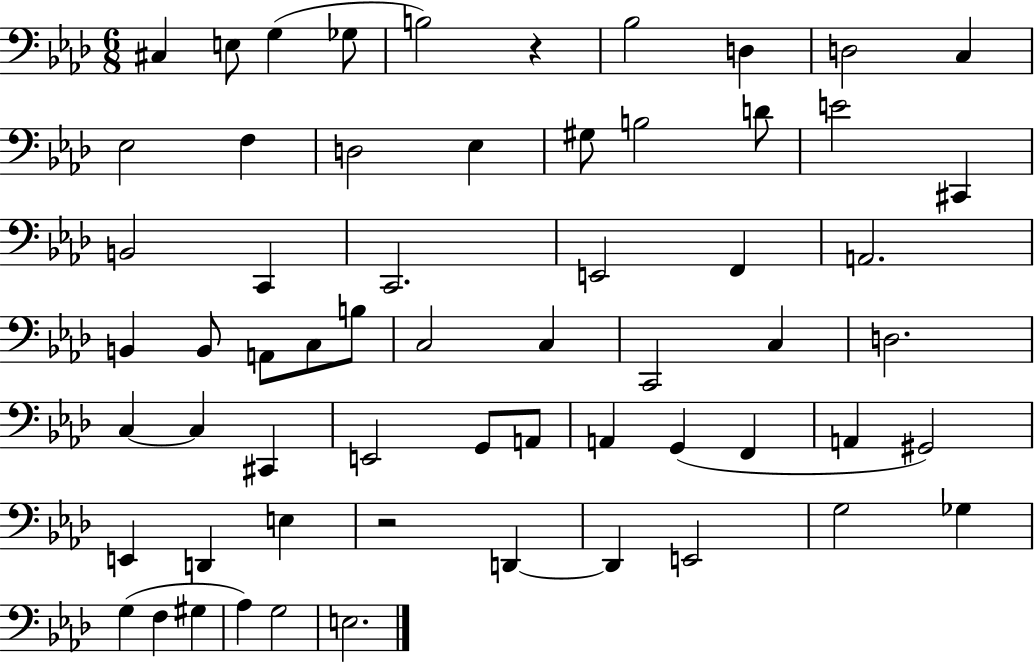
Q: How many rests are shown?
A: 2